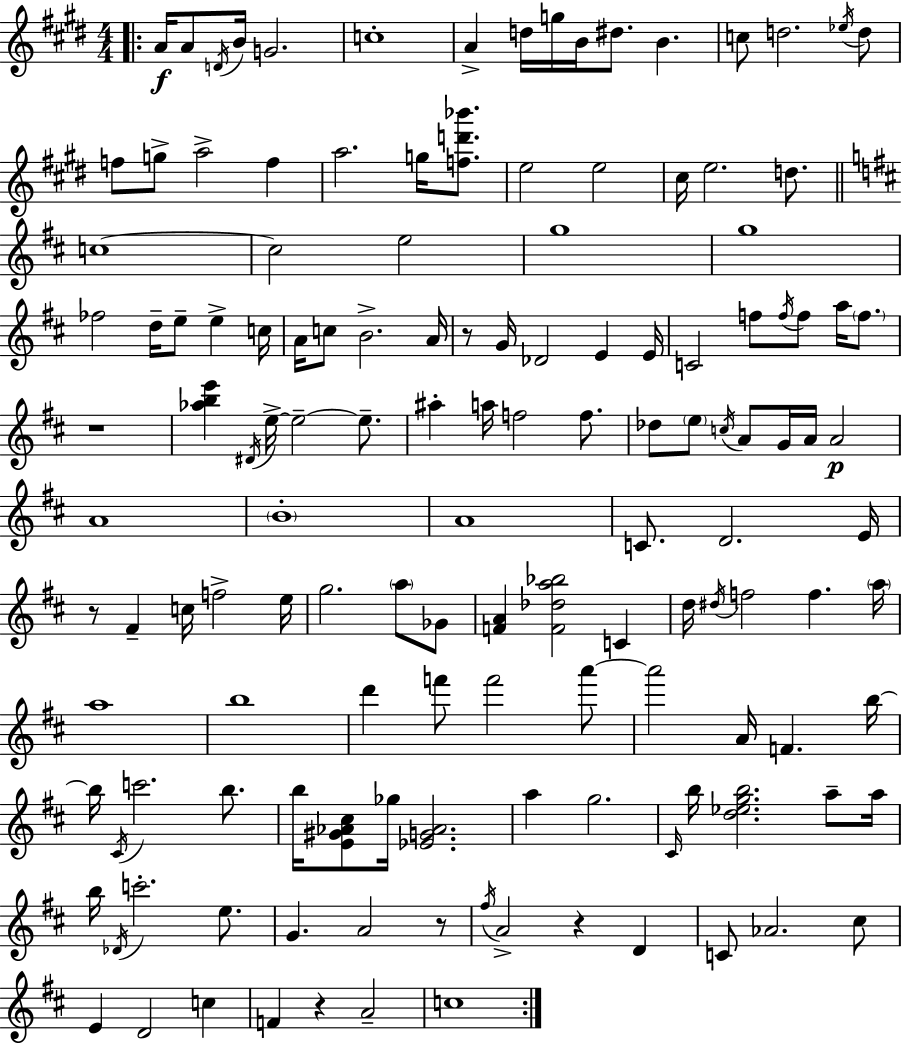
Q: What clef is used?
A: treble